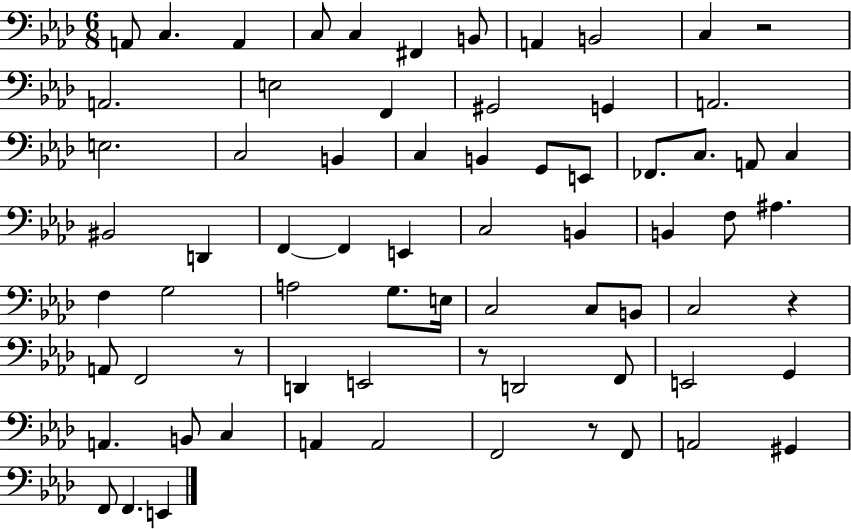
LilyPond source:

{
  \clef bass
  \numericTimeSignature
  \time 6/8
  \key aes \major
  a,8 c4. a,4 | c8 c4 fis,4 b,8 | a,4 b,2 | c4 r2 | \break a,2. | e2 f,4 | gis,2 g,4 | a,2. | \break e2. | c2 b,4 | c4 b,4 g,8 e,8 | fes,8. c8. a,8 c4 | \break bis,2 d,4 | f,4~ f,4 e,4 | c2 b,4 | b,4 f8 ais4. | \break f4 g2 | a2 g8. e16 | c2 c8 b,8 | c2 r4 | \break a,8 f,2 r8 | d,4 e,2 | r8 d,2 f,8 | e,2 g,4 | \break a,4. b,8 c4 | a,4 a,2 | f,2 r8 f,8 | a,2 gis,4 | \break f,8 f,4. e,4 | \bar "|."
}